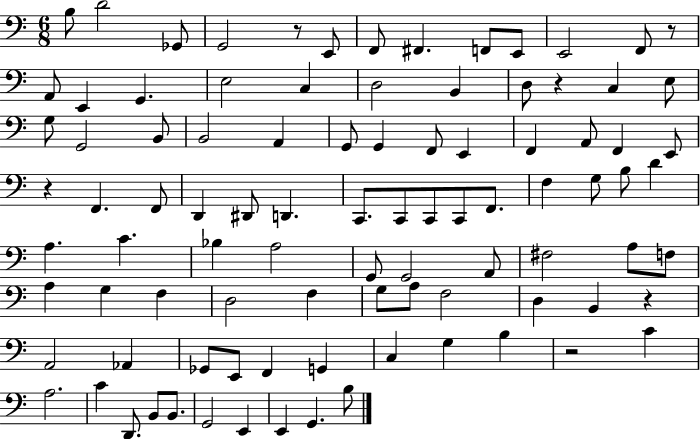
B3/e D4/h Gb2/e G2/h R/e E2/e F2/e F#2/q. F2/e E2/e E2/h F2/e R/e A2/e E2/q G2/q. E3/h C3/q D3/h B2/q D3/e R/q C3/q E3/e G3/e G2/h B2/e B2/h A2/q G2/e G2/q F2/e E2/q F2/q A2/e F2/q E2/e R/q F2/q. F2/e D2/q D#2/e D2/q. C2/e. C2/e C2/e C2/e F2/e. F3/q G3/e B3/e D4/q A3/q. C4/q. Bb3/q A3/h G2/e G2/h A2/e F#3/h A3/e F3/e A3/q G3/q F3/q D3/h F3/q G3/e A3/e F3/h D3/q B2/q R/q A2/h Ab2/q Gb2/e E2/e F2/q G2/q C3/q G3/q B3/q R/h C4/q A3/h. C4/q D2/e. B2/e B2/e. G2/h E2/q E2/q G2/q. B3/e